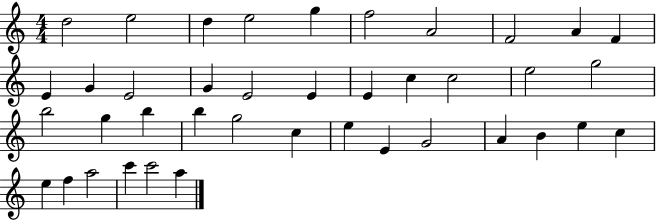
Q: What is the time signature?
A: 4/4